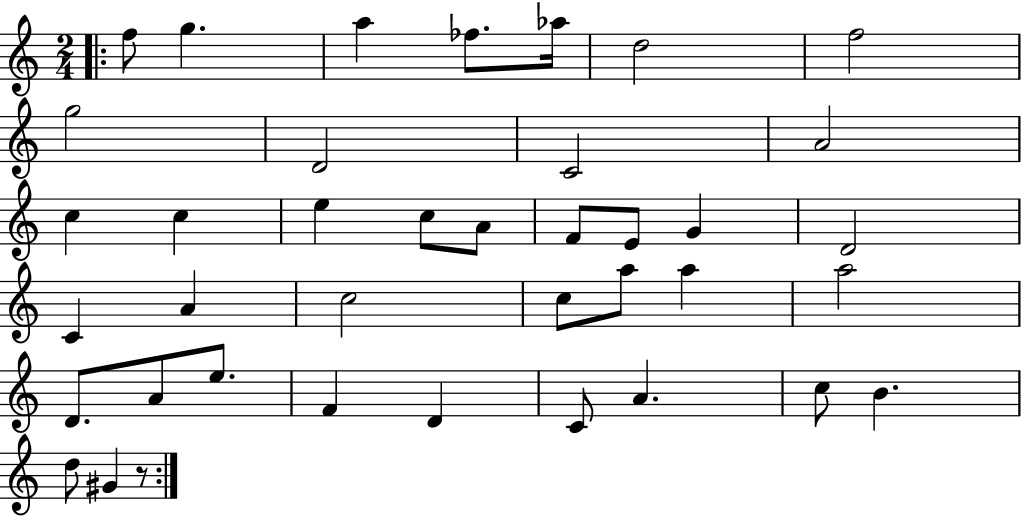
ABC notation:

X:1
T:
M:2/4
L:1/8
K:C
|: f g3 | a2 _f3/2 _a/2 | d4 | f4 |
g4 | D4 | C4 | A4 |
c2 c2 | e2 c A | F E G2 | D4 |
C2 A2 | c4 | c a a2 | a4 |
D3/2 A e3/2 | F2 D2 | C A3 | c B3 |
d ^G2 z :|